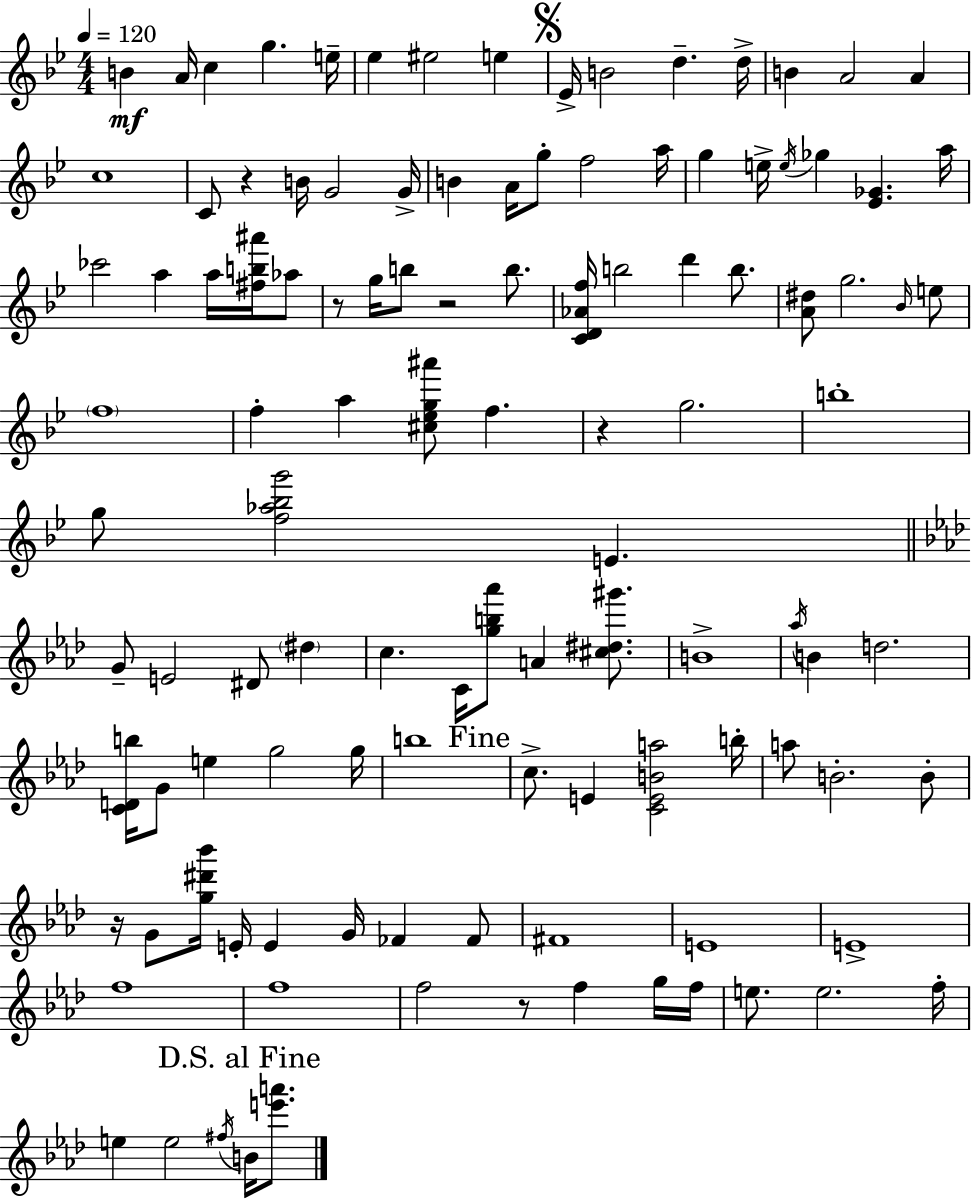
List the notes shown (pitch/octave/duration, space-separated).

B4/q A4/s C5/q G5/q. E5/s Eb5/q E#5/h E5/q Eb4/s B4/h D5/q. D5/s B4/q A4/h A4/q C5/w C4/e R/q B4/s G4/h G4/s B4/q A4/s G5/e F5/h A5/s G5/q E5/s {E5/s} Gb5/q [Eb4,Gb4]/q. A5/s Cb6/h A5/q A5/s [F#5,B5,A#6]/s Ab5/e R/e G5/s B5/e R/h B5/e. [C4,D4,Ab4,F5]/s B5/h D6/q B5/e. [A4,D#5]/e G5/h. {Bb4/s} E5/e F5/w F5/q A5/q [C#5,Eb5,G5,A#6]/e F5/q. R/q G5/h. B5/w G5/e [F5,Ab5,Bb5,G6]/h E4/q. G4/e E4/h D#4/e D#5/q C5/q. C4/s [G5,B5,Ab6]/e A4/q [C#5,D#5,G#6]/e. B4/w {Ab5/s} B4/q D5/h. [C4,D4,B5]/s G4/e E5/q G5/h G5/s B5/w C5/e. E4/q [C4,E4,B4,A5]/h B5/s A5/e B4/h. B4/e R/s G4/e [G5,D#6,Bb6]/s E4/s E4/q G4/s Fb4/q Fb4/e F#4/w E4/w E4/w F5/w F5/w F5/h R/e F5/q G5/s F5/s E5/e. E5/h. F5/s E5/q E5/h {F#5/s} B4/s [E6,A6]/e.